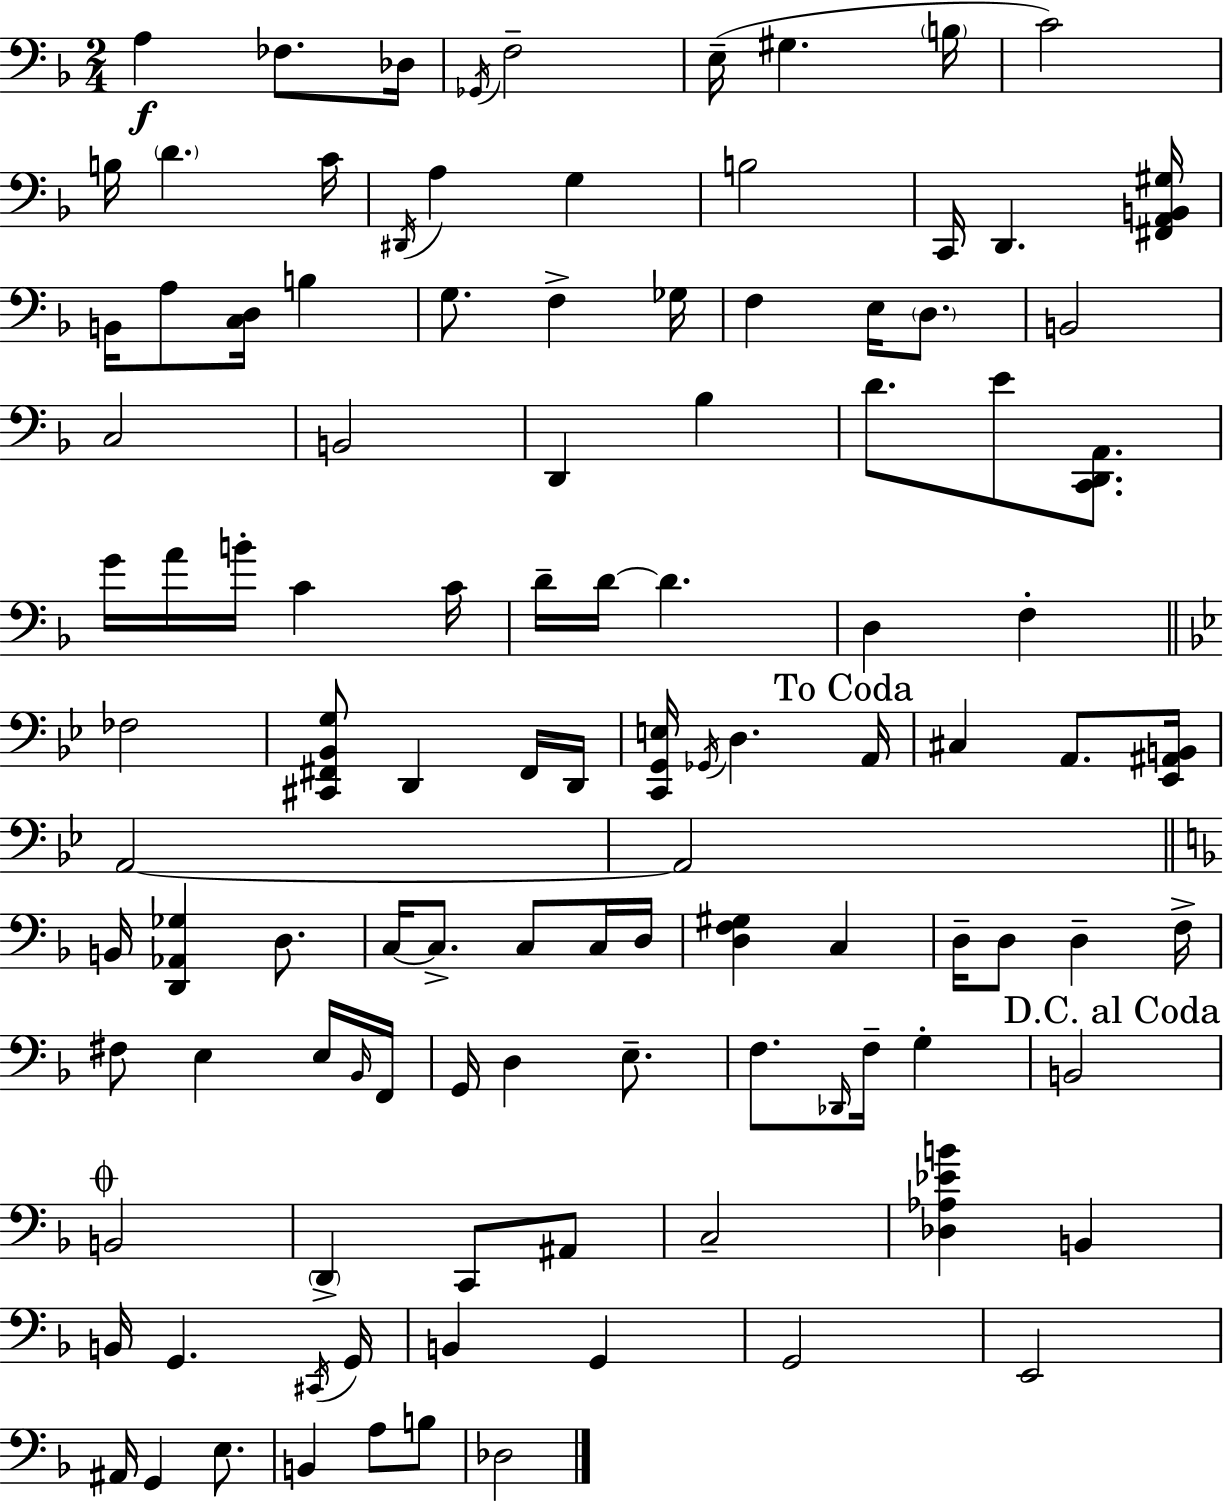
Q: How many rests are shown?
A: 0